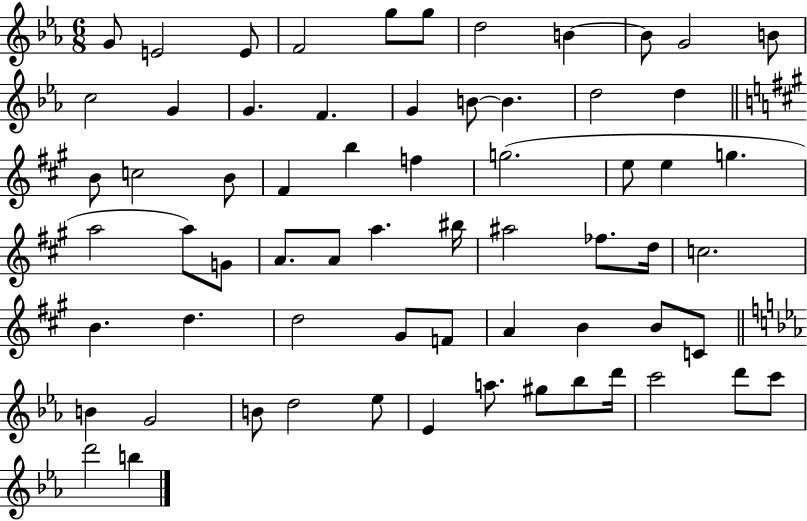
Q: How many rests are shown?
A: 0